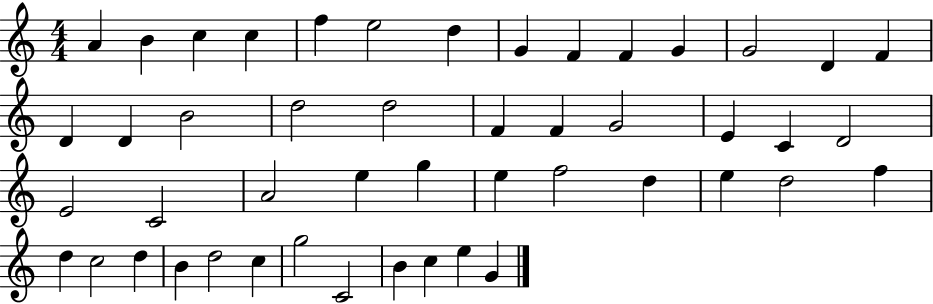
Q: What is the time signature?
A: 4/4